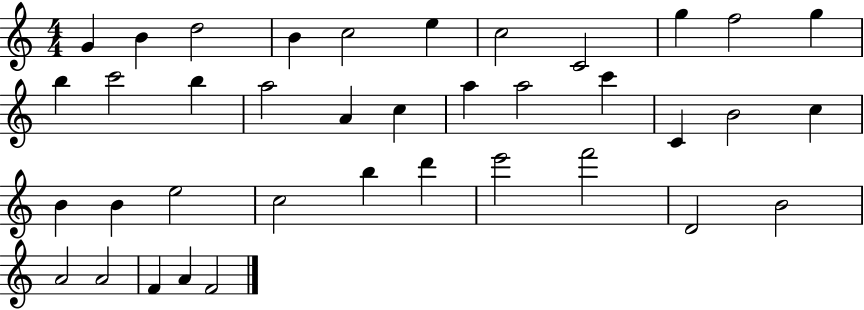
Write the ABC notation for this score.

X:1
T:
M:4/4
L:1/8
K:C
G2 B2 d4 | B2 c4 e2 | c4 C4 | g2 f4 g2 |
b2 c'4 b2 | a4 A2 c2 | a2 a4 c'2 | C2 B4 c2 |
B2 B2 e4 | c4 b2 d'2 | e'4 f'4 | D4 B4 |
A4 A4 | F2 A2 F4 |]